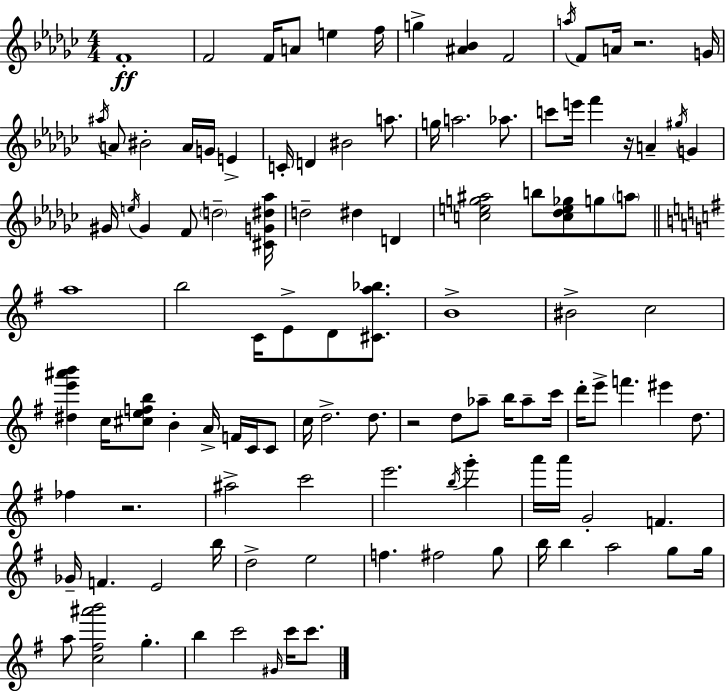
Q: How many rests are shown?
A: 4